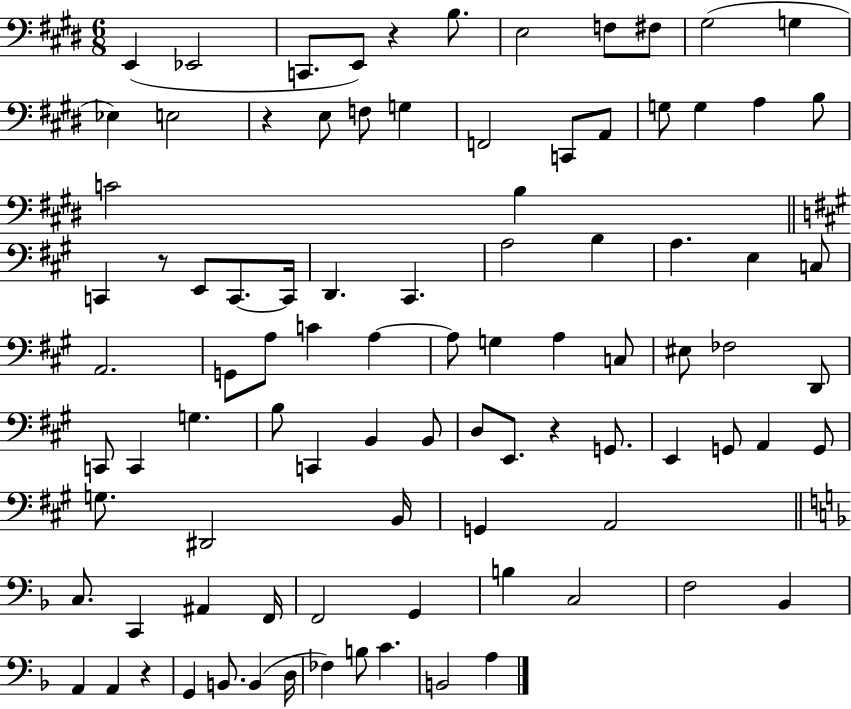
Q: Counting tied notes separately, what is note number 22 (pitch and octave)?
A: B3